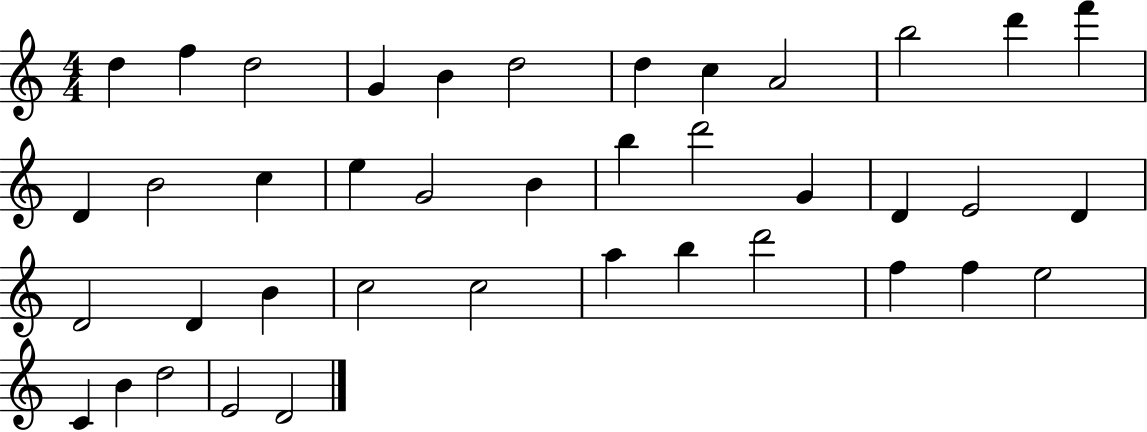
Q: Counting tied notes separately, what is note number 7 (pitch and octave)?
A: D5